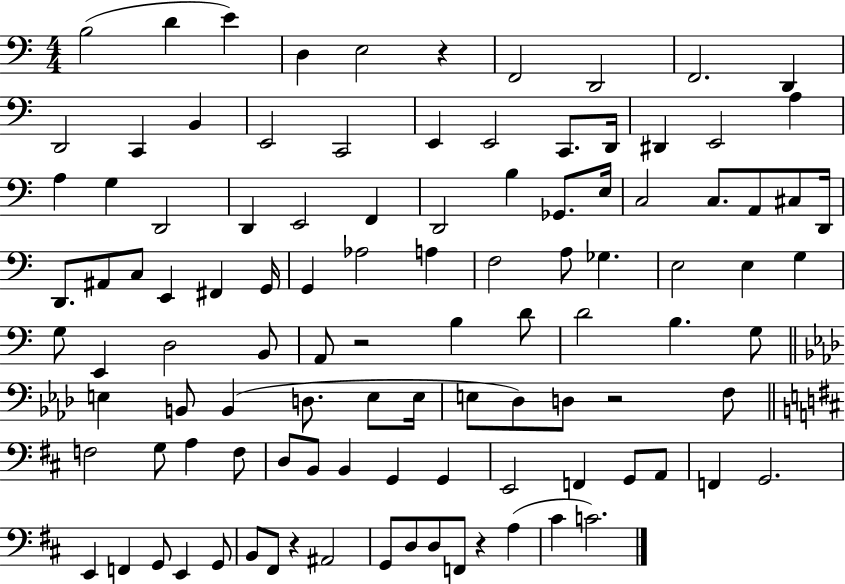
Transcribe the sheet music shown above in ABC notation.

X:1
T:
M:4/4
L:1/8
K:C clef=bass
(B,4 D2 E2) | D,2 E,4 z2 | F,,4 D,,4 | F,,6 D,,2 |
D,,4 C,,2 B,,2 | E,,4 C,,4 | E,,2 E,,4 C,,3/2 D,,/2 | ^D,,2 E,,4 A,2 |
A,2 G,2 D,,4 | D,,2 E,,4 F,,2 | D,,4 B,2 _G,,3/2 E,/2 | C,4 C,3/2 A,, ^C, D,,/2 |
D,,3/2 ^A,, C, E,,2 ^F,,2 G,,/2 | G,,2 _A,4 =A,2 | F,4 A, _G,3 | E,4 E,2 G,2 |
G, E,,2 D,4 B,, | A,, z4 B,2 D | D4 B,3 G, ||
K:Ab clef=bass
=E,2 =B,, (=B,,2 =D,3/2 =E, =E,/2 | =E, D,) =D, z4 F, ||
K:D clef=bass
=F,4 G, A,2 =F, | D, B,, B,,2 G,,2 G,,2 | E,,4 =F,,2 G,, A,, | =F,,2 G,,6 |
E,,2 =F,,2 G,, E,,2 G,, | B,, F,, z2 ^A,,4 | G,, D, D, =F,, z2 (A,2 | C2 =C6) |]